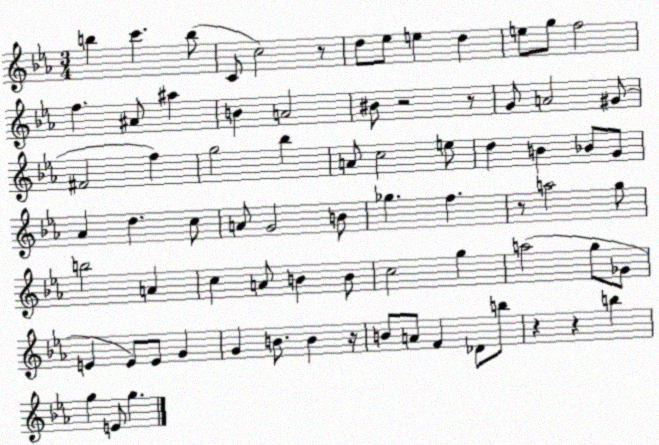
X:1
T:
M:3/4
L:1/8
K:Eb
=b2 c'3 (=b | C c4) z | d e =e2 d2 | =e g f4 |
f3 ^A ^a2 | =B2 =A4 | ^B z4 z | G =A4 (^G |
^F4 =f2) | g4 b2 | =A c4 =e | d2 =B2 _B G |
A2 d3 c | =A G4 =B | _g3 f3 | z =a4 g |
=b4 =A2 | c2 =A =B2 =B | c4 g2 | (=a4 g _G |
=E2 =E) =E G2 | G2 =B3/2 =B2 z/2 | =B =A F2 _D =b | z2 z2 =b2 |
g2 =E g3 |]